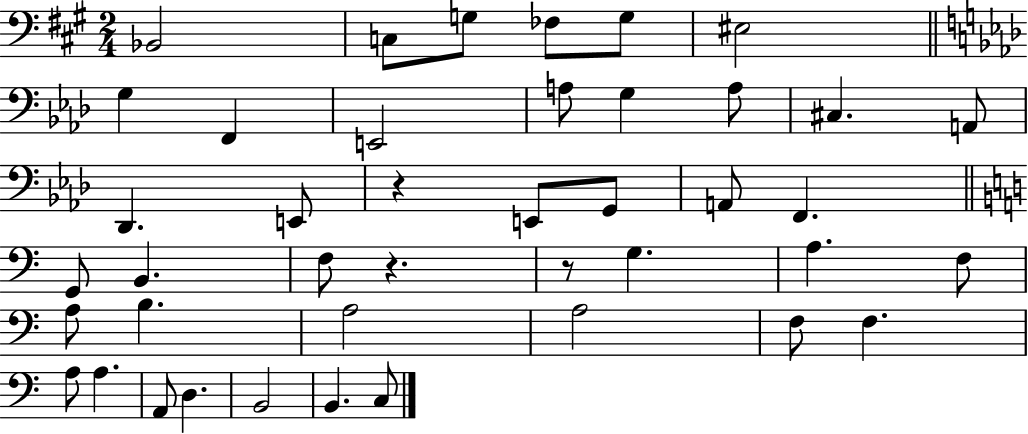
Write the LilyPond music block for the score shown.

{
  \clef bass
  \numericTimeSignature
  \time 2/4
  \key a \major
  bes,2 | c8 g8 fes8 g8 | eis2 | \bar "||" \break \key f \minor g4 f,4 | e,2 | a8 g4 a8 | cis4. a,8 | \break des,4. e,8 | r4 e,8 g,8 | a,8 f,4. | \bar "||" \break \key c \major g,8 b,4. | f8 r4. | r8 g4. | a4. f8 | \break a8 b4. | a2 | a2 | f8 f4. | \break a8 a4. | a,8 d4. | b,2 | b,4. c8 | \break \bar "|."
}